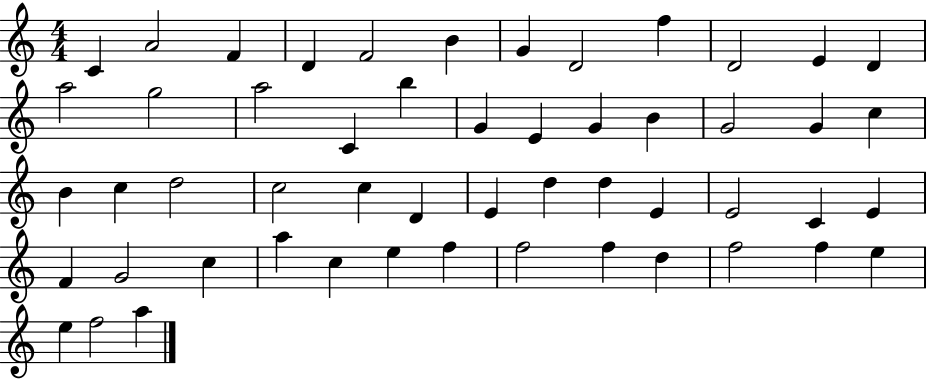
C4/q A4/h F4/q D4/q F4/h B4/q G4/q D4/h F5/q D4/h E4/q D4/q A5/h G5/h A5/h C4/q B5/q G4/q E4/q G4/q B4/q G4/h G4/q C5/q B4/q C5/q D5/h C5/h C5/q D4/q E4/q D5/q D5/q E4/q E4/h C4/q E4/q F4/q G4/h C5/q A5/q C5/q E5/q F5/q F5/h F5/q D5/q F5/h F5/q E5/q E5/q F5/h A5/q